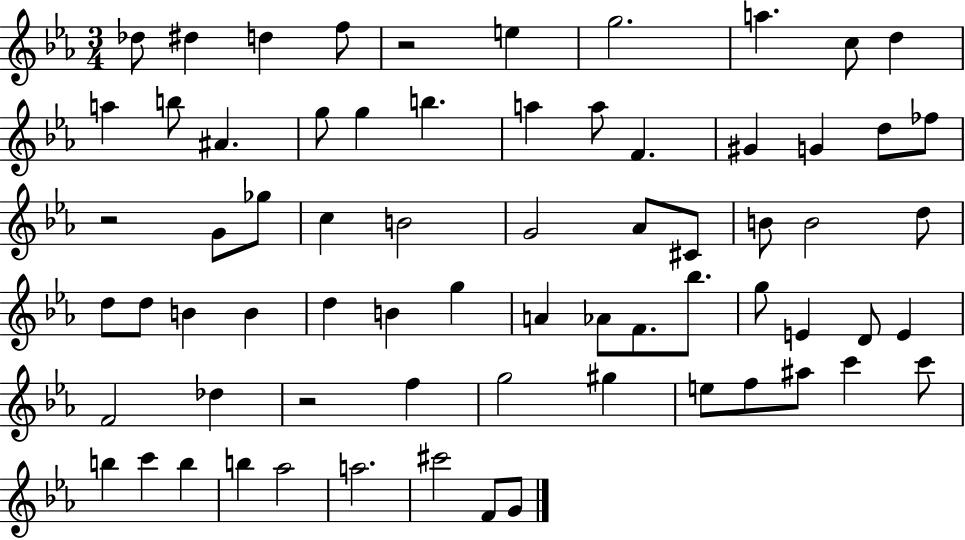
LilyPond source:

{
  \clef treble
  \numericTimeSignature
  \time 3/4
  \key ees \major
  des''8 dis''4 d''4 f''8 | r2 e''4 | g''2. | a''4. c''8 d''4 | \break a''4 b''8 ais'4. | g''8 g''4 b''4. | a''4 a''8 f'4. | gis'4 g'4 d''8 fes''8 | \break r2 g'8 ges''8 | c''4 b'2 | g'2 aes'8 cis'8 | b'8 b'2 d''8 | \break d''8 d''8 b'4 b'4 | d''4 b'4 g''4 | a'4 aes'8 f'8. bes''8. | g''8 e'4 d'8 e'4 | \break f'2 des''4 | r2 f''4 | g''2 gis''4 | e''8 f''8 ais''8 c'''4 c'''8 | \break b''4 c'''4 b''4 | b''4 aes''2 | a''2. | cis'''2 f'8 g'8 | \break \bar "|."
}